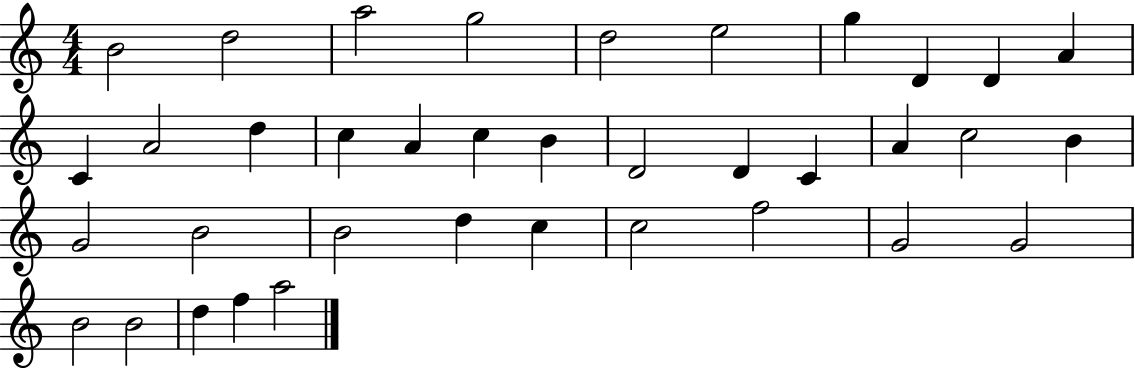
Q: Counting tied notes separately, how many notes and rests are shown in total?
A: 37